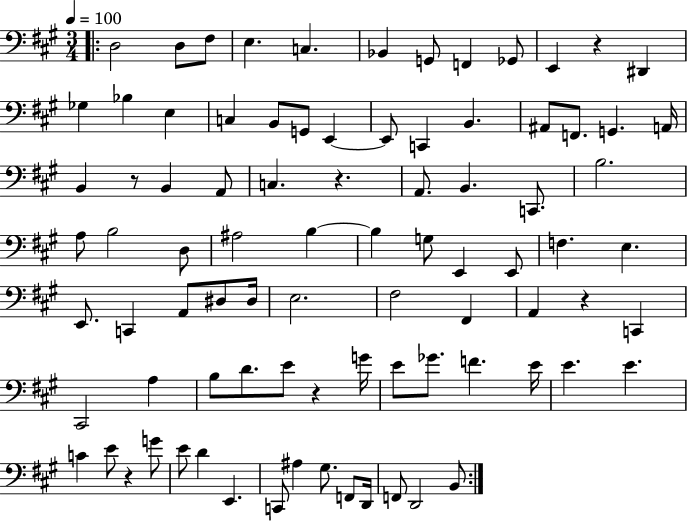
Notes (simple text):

D3/h D3/e F#3/e E3/q. C3/q. Bb2/q G2/e F2/q Gb2/e E2/q R/q D#2/q Gb3/q Bb3/q E3/q C3/q B2/e G2/e E2/q E2/e C2/q B2/q. A#2/e F2/e. G2/q. A2/s B2/q R/e B2/q A2/e C3/q. R/q. A2/e. B2/q. C2/e. B3/h. A3/e B3/h D3/e A#3/h B3/q B3/q G3/e E2/q E2/e F3/q. E3/q. E2/e. C2/q A2/e D#3/e D#3/s E3/h. F#3/h F#2/q A2/q R/q C2/q C#2/h A3/q B3/e D4/e. E4/e R/q G4/s E4/e Gb4/e. F4/q. E4/s E4/q. E4/q. C4/q E4/e R/q G4/e E4/e D4/q E2/q. C2/e A#3/q G#3/e. F2/e D2/s F2/e D2/h B2/e